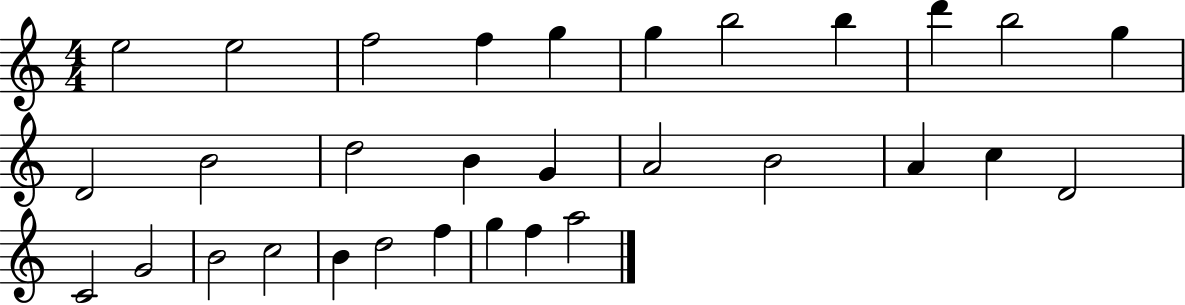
{
  \clef treble
  \numericTimeSignature
  \time 4/4
  \key c \major
  e''2 e''2 | f''2 f''4 g''4 | g''4 b''2 b''4 | d'''4 b''2 g''4 | \break d'2 b'2 | d''2 b'4 g'4 | a'2 b'2 | a'4 c''4 d'2 | \break c'2 g'2 | b'2 c''2 | b'4 d''2 f''4 | g''4 f''4 a''2 | \break \bar "|."
}